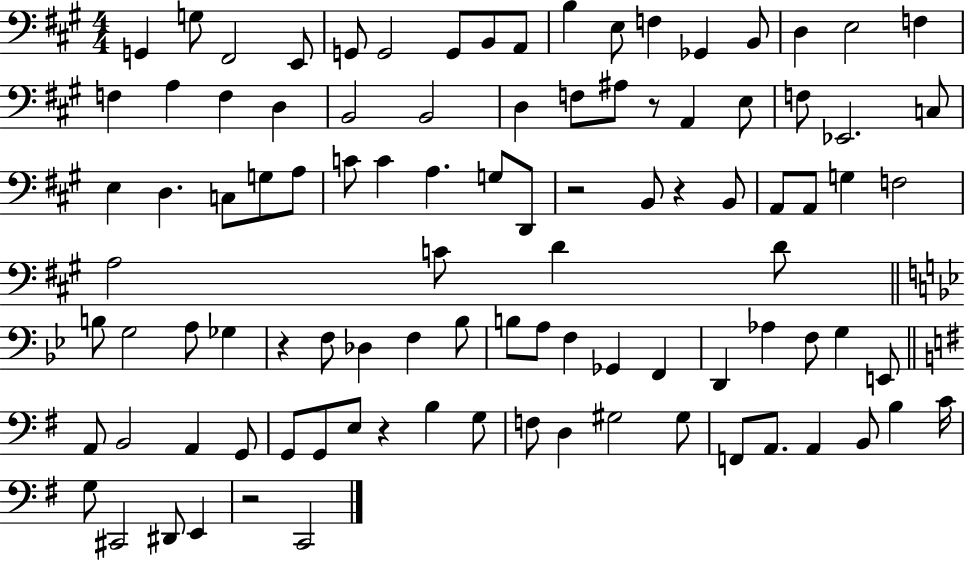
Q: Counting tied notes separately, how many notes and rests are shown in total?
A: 99